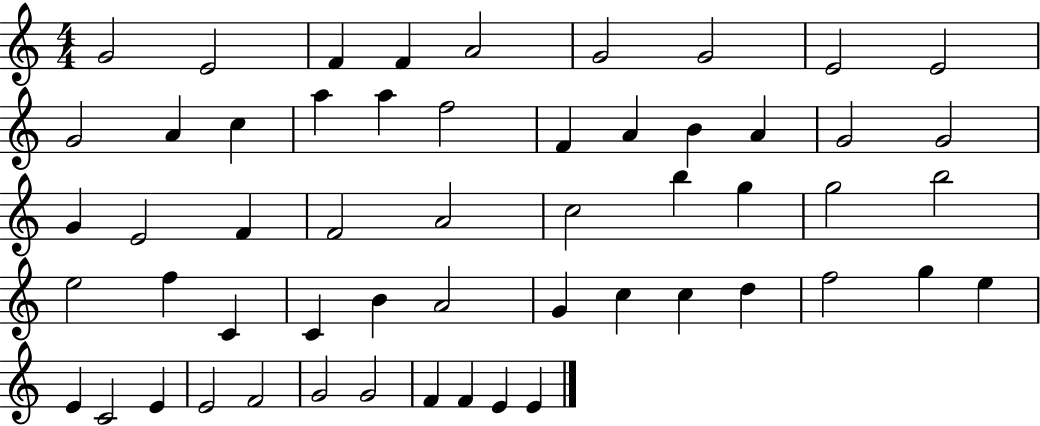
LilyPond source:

{
  \clef treble
  \numericTimeSignature
  \time 4/4
  \key c \major
  g'2 e'2 | f'4 f'4 a'2 | g'2 g'2 | e'2 e'2 | \break g'2 a'4 c''4 | a''4 a''4 f''2 | f'4 a'4 b'4 a'4 | g'2 g'2 | \break g'4 e'2 f'4 | f'2 a'2 | c''2 b''4 g''4 | g''2 b''2 | \break e''2 f''4 c'4 | c'4 b'4 a'2 | g'4 c''4 c''4 d''4 | f''2 g''4 e''4 | \break e'4 c'2 e'4 | e'2 f'2 | g'2 g'2 | f'4 f'4 e'4 e'4 | \break \bar "|."
}